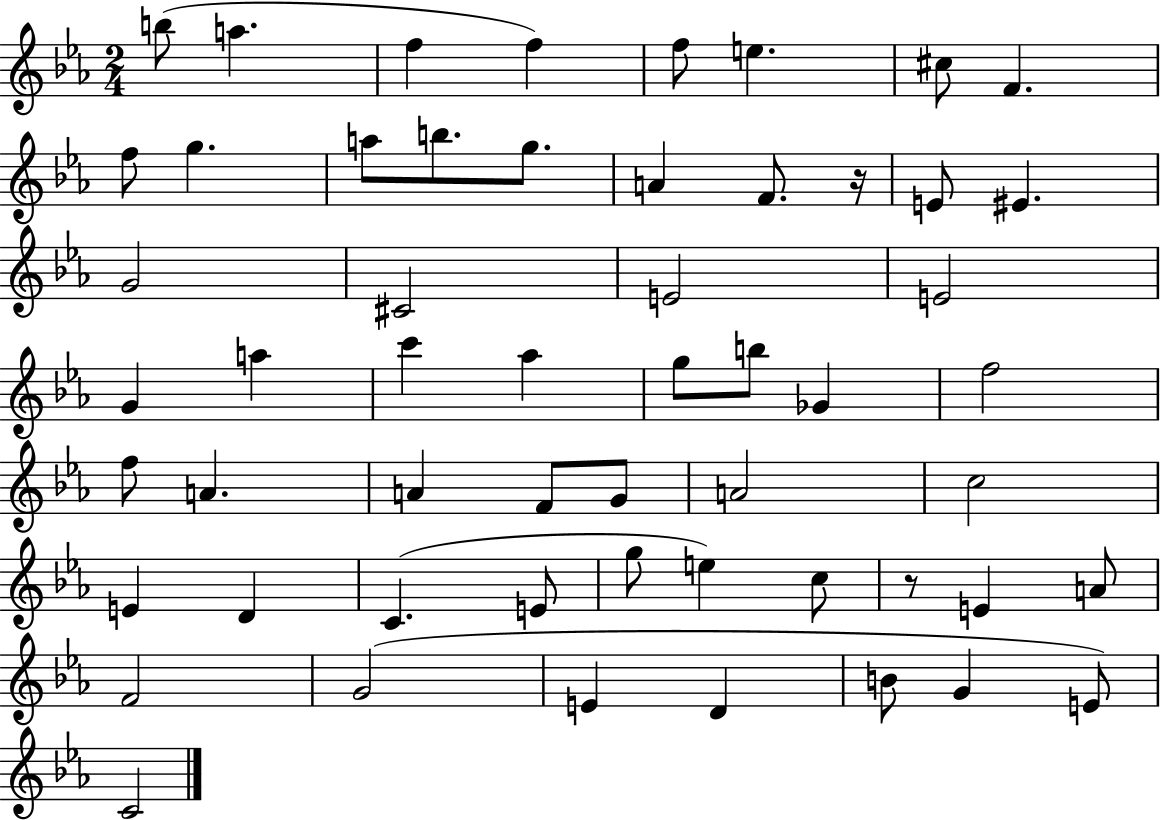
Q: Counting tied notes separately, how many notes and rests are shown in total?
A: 55